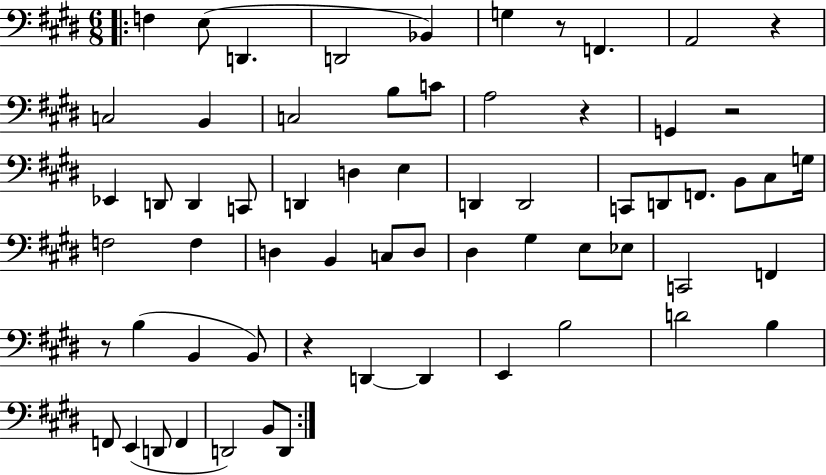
X:1
T:
M:6/8
L:1/8
K:E clef=bass
|: =F,2 (E, =D,,3 | =D,,4 _B,,2) | =G,2 z =F,,3 | A,,4 z2 |
=C,4 B,,2 | =C,4 B, =C | A,4 z2 | =G,,2 z4 |
_E,,2 =D,, =D,,2 =C,, | =D,,2 =D,2 E,2 | =D,,2 =D,,4 | =C,, =D,, =F,,3/2 B,, ^C, =G,/2 |
=F,4 =F,2 | =D,2 B,,2 =C, =D, | D,2 G,2 E, _E, | =C,,4 =F,,2 |
z (B,2 B,,2 B,,) | z2 =D,,2- =D,,2 | E,,2 B,4 | =D4 B,2 |
=F,, (E,,2 =D,, =F,,2 | =D,,4) B,, =D,, :|